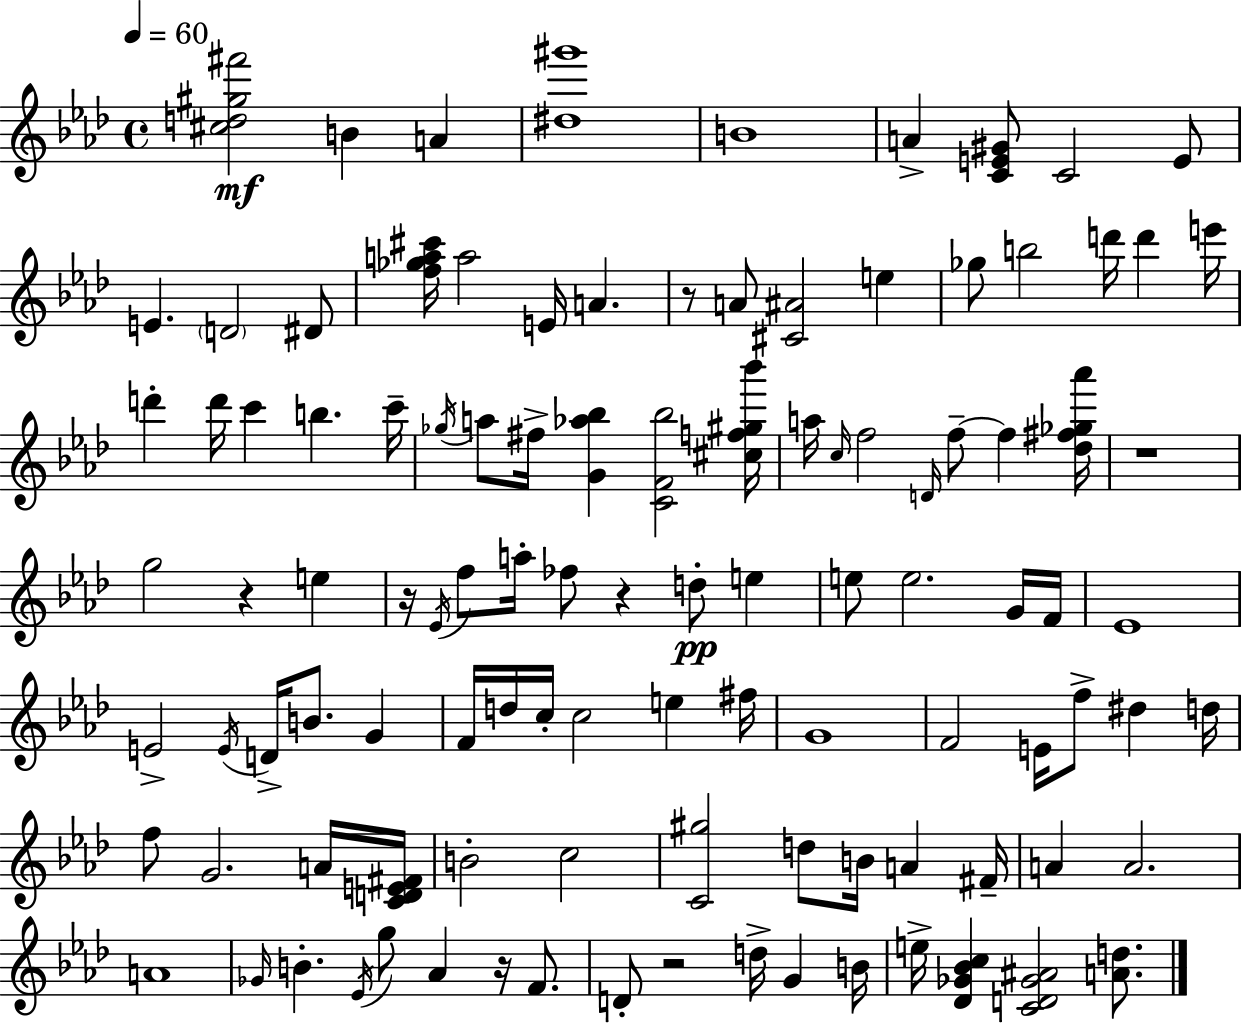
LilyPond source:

{
  \clef treble
  \time 4/4
  \defaultTimeSignature
  \key f \minor
  \tempo 4 = 60
  <cis'' d'' gis'' fis'''>2\mf b'4 a'4 | <dis'' gis'''>1 | b'1 | a'4-> <c' e' gis'>8 c'2 e'8 | \break e'4. \parenthesize d'2 dis'8 | <f'' ges'' a'' cis'''>16 a''2 e'16 a'4. | r8 a'8 <cis' ais'>2 e''4 | ges''8 b''2 d'''16 d'''4 e'''16 | \break d'''4-. d'''16 c'''4 b''4. c'''16-- | \acciaccatura { ges''16 } a''8 fis''16-> <g' aes'' bes''>4 <c' f' bes''>2 <cis'' f'' gis'' bes'''>16 | a''16 \grace { c''16 } f''2 \grace { d'16 } f''8--~ f''4 <des'' fis'' ges'' aes'''>16 | r1 | \break g''2 r4 e''4 | r16 \acciaccatura { ees'16 } f''8 a''16-. fes''8 r4 d''8-.\pp e''4 | e''8 e''2. g'16 f'16 | ees'1 | \break e'2-> \acciaccatura { e'16 } d'16-> b'8. g'4 | f'16 d''16 c''16-. c''2 e''4 fis''16 | g'1 | f'2 e'16 f''8-> dis''4 d''16 | \break f''8 g'2. a'16 <c' d' e' fis'>16 | b'2-. c''2 | <c' gis''>2 d''8 b'16 a'4 fis'16-- | a'4 a'2. | \break a'1 | \grace { ges'16 } b'4.-. \acciaccatura { ees'16 } g''8 aes'4 r16 f'8. | d'8-. r2 d''16-> g'4 b'16 | e''16-> <des' ges' bes' c''>4 <c' d' ges' ais'>2 <a' d''>8. | \break \bar "|."
}